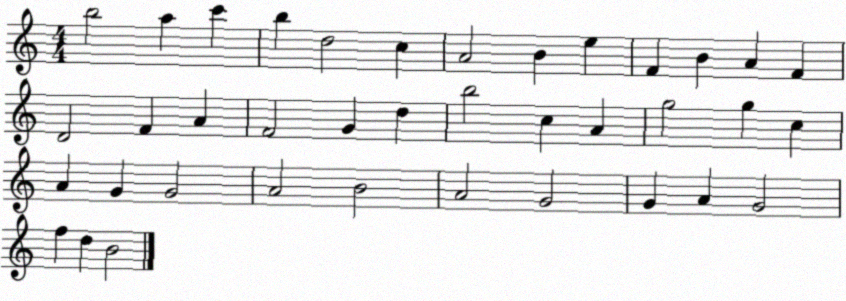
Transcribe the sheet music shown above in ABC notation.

X:1
T:
M:4/4
L:1/8
K:C
b4 a2 c'2 | b2 d4 c2 | A4 B2 e2 | F2 B2 A2 F2 |
D4 F2 A2 | F4 G2 d2 | b4 c2 A2 | g4 g2 c2 |
A2 G2 G4 | A4 B4 | A4 G4 | G2 A2 G4 |
f2 d2 B4 |]